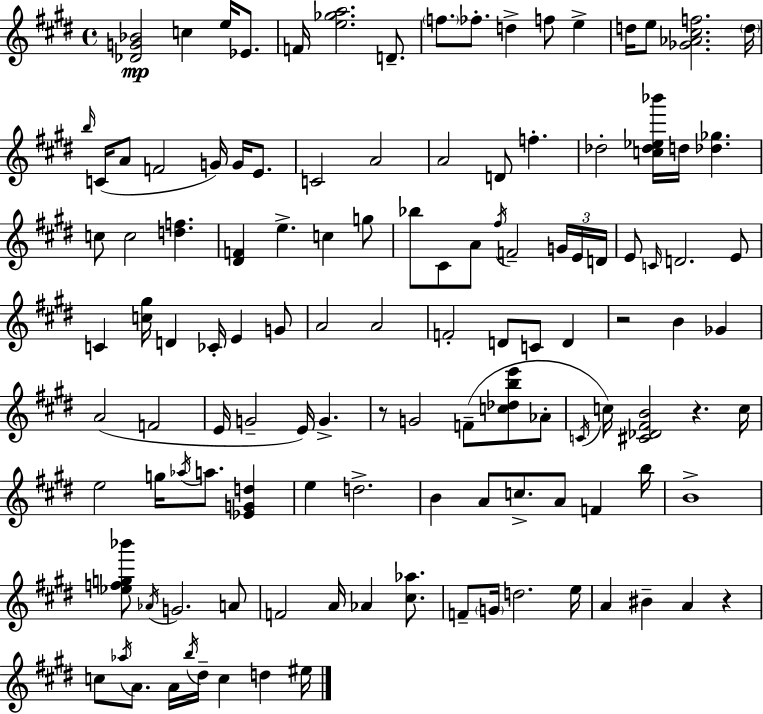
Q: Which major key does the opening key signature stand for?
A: E major